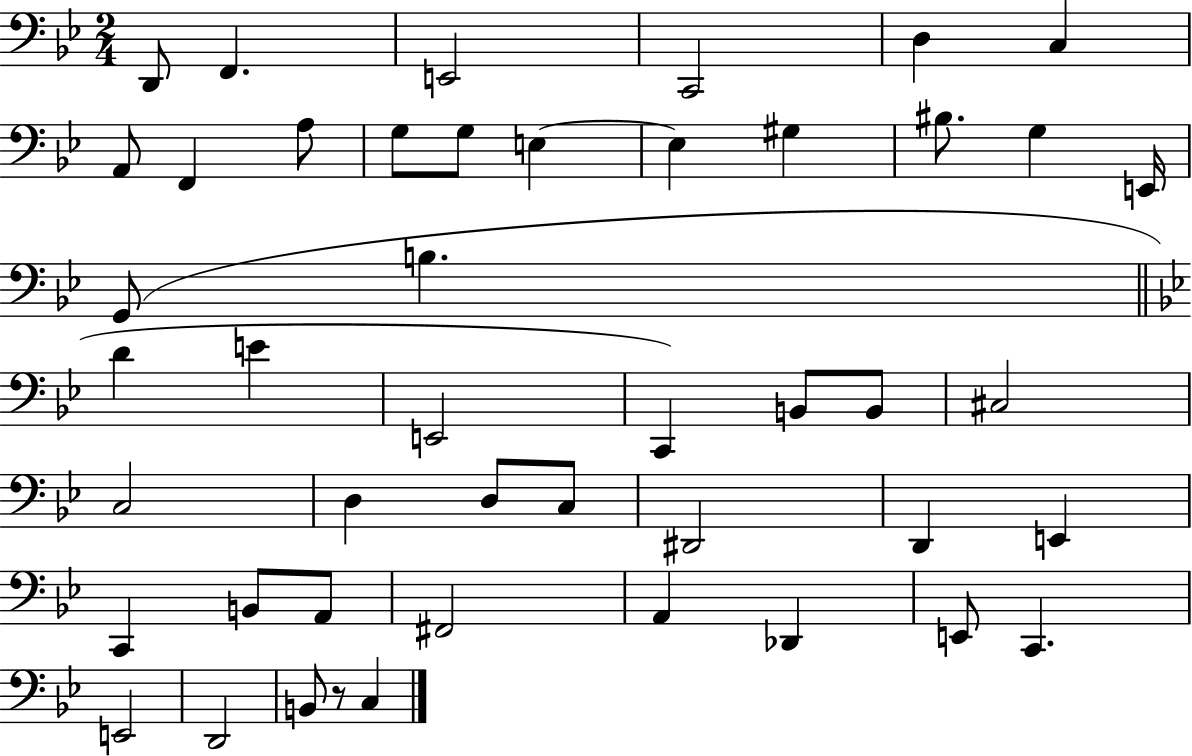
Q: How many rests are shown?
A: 1